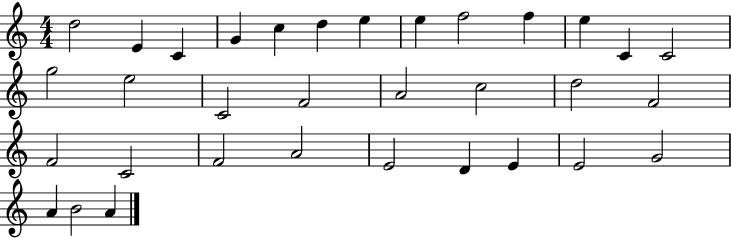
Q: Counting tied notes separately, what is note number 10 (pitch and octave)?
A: F5